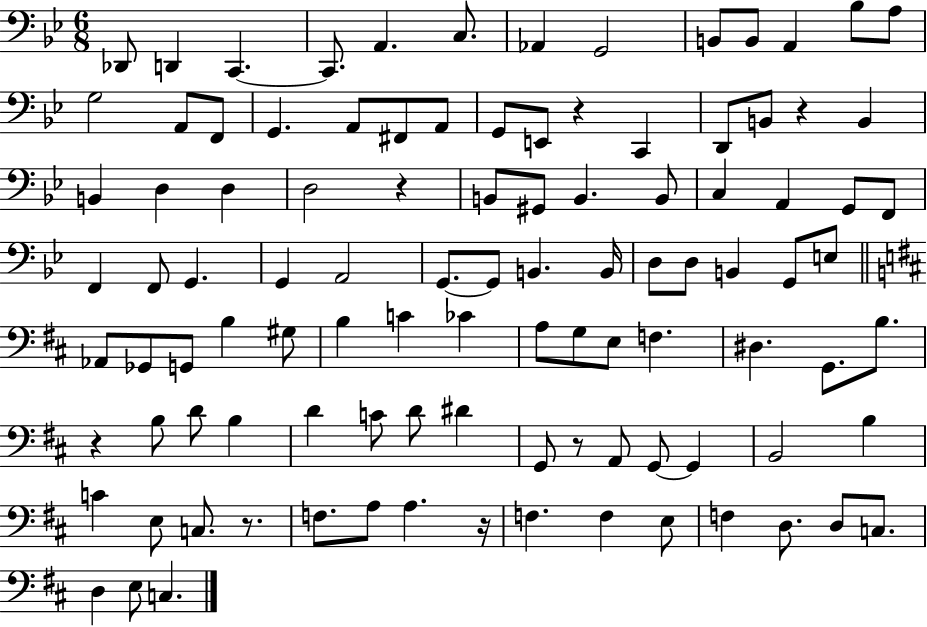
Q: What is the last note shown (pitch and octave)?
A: C3